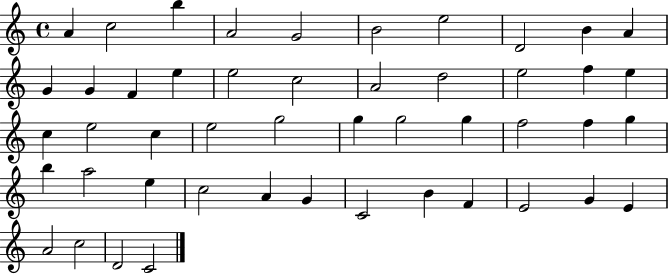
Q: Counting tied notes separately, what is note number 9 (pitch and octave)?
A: B4